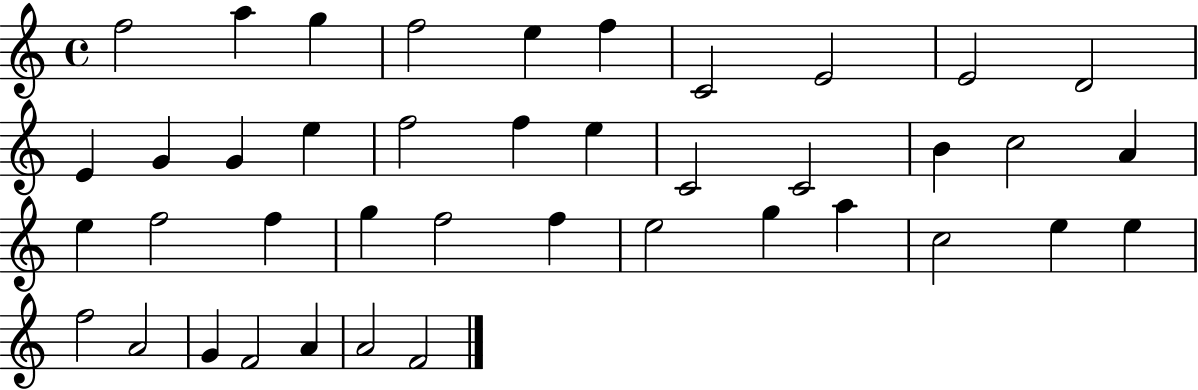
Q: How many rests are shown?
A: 0